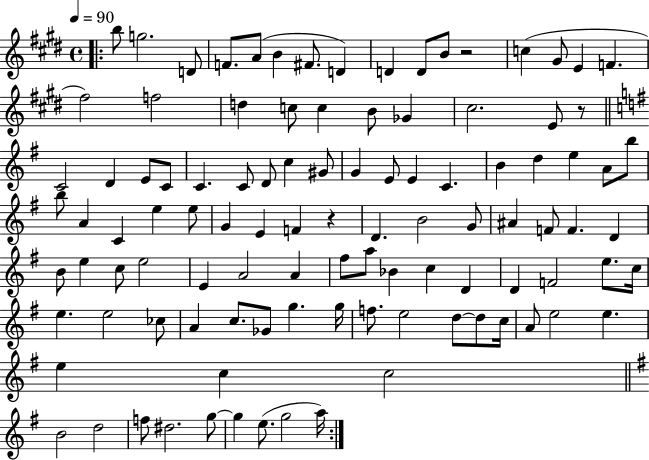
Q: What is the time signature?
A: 4/4